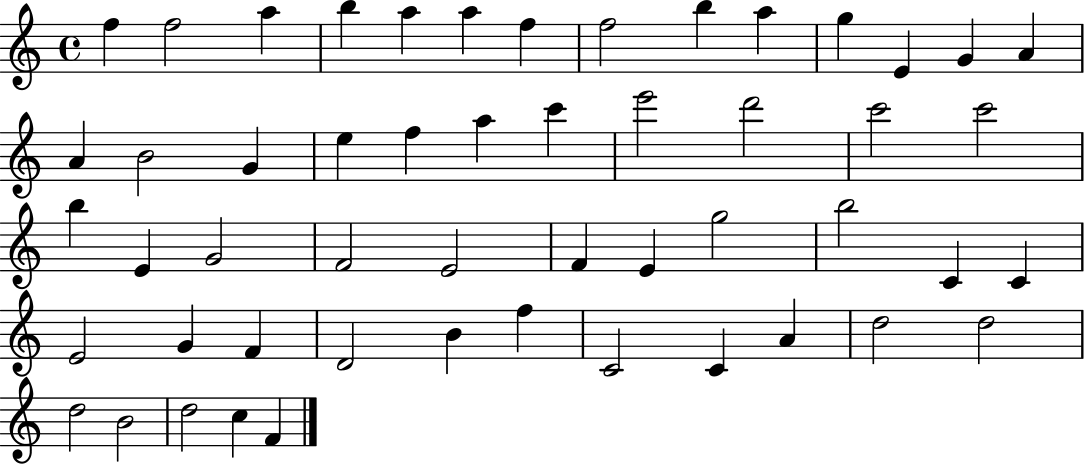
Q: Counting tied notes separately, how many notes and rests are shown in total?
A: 52